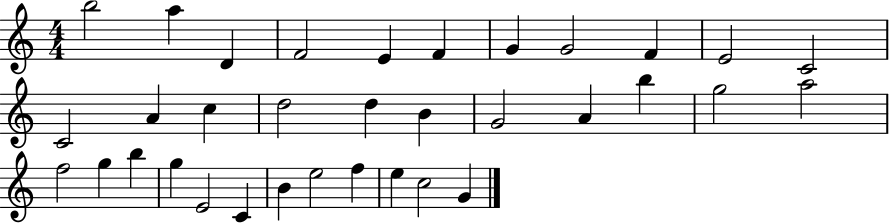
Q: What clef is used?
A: treble